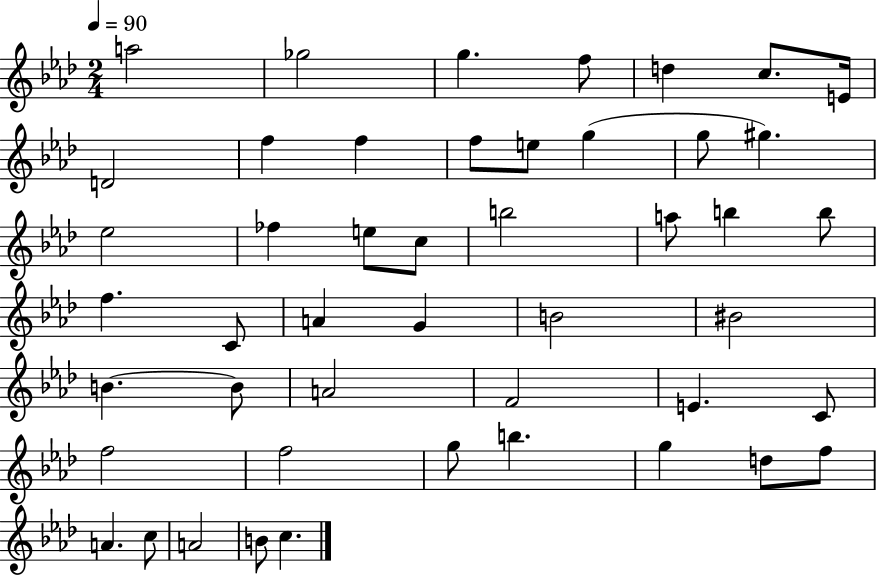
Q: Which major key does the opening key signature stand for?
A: Ab major